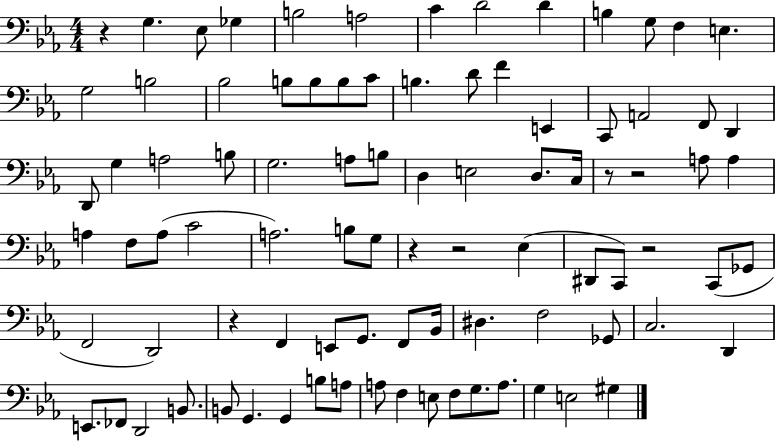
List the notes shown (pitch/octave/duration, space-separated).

R/q G3/q. Eb3/e Gb3/q B3/h A3/h C4/q D4/h D4/q B3/q G3/e F3/q E3/q. G3/h B3/h Bb3/h B3/e B3/e B3/e C4/e B3/q. D4/e F4/q E2/q C2/e A2/h F2/e D2/q D2/e G3/q A3/h B3/e G3/h. A3/e B3/e D3/q E3/h D3/e. C3/s R/e R/h A3/e A3/q A3/q F3/e A3/e C4/h A3/h. B3/e G3/e R/q R/h Eb3/q D#2/e C2/e R/h C2/e Gb2/e F2/h D2/h R/q F2/q E2/e G2/e. F2/e Bb2/s D#3/q. F3/h Gb2/e C3/h. D2/q E2/e. Fb2/e D2/h B2/e. B2/e G2/q. G2/q B3/e A3/e A3/e F3/q E3/e F3/e G3/e. A3/e. G3/q E3/h G#3/q